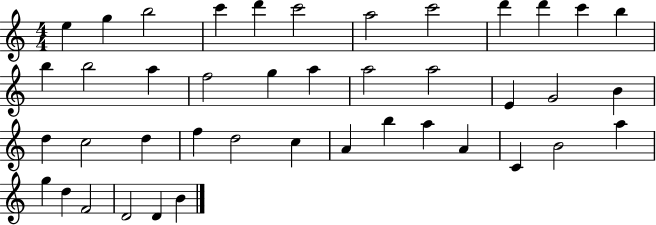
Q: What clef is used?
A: treble